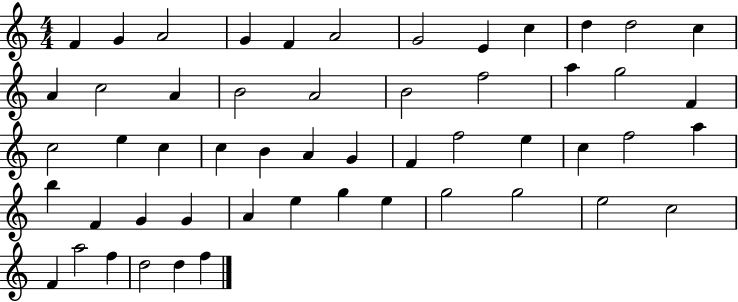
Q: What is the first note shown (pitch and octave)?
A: F4